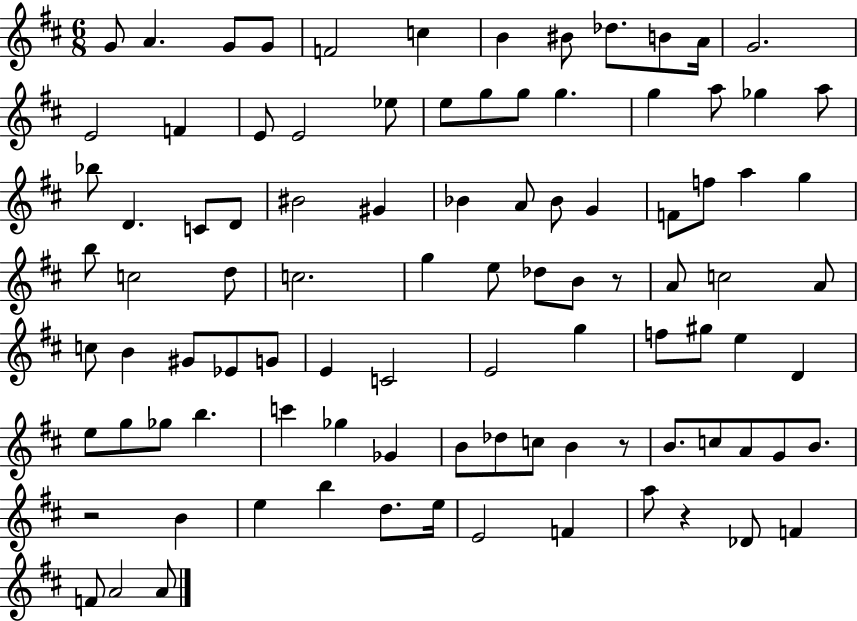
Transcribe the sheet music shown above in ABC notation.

X:1
T:
M:6/8
L:1/8
K:D
G A3 G G | =F4 =c2 | B2 ^B _d3/2 =B A/2 | G6 |
E4 =F2 | E E4 _e | e g g g3 | g2 a _g2 a |
_b D3 =C D | ^B4 ^G2 | _B2 A _B G2 | =F =f a2 g2 |
b =c4 d | =c6 | g2 e _d B z | A =c4 A |
=c B2 ^G _E =G | E2 =C4 | E4 g2 | =f ^g e2 D2 |
e g _g b3 | =c'2 _g2 _G2 | B _d =c B2 z | B3/2 =c A G B3/2 |
z4 B2 | e2 b2 d3/2 e/2 | E4 =F2 | a z2 _D =F2 |
=F A4 A |]